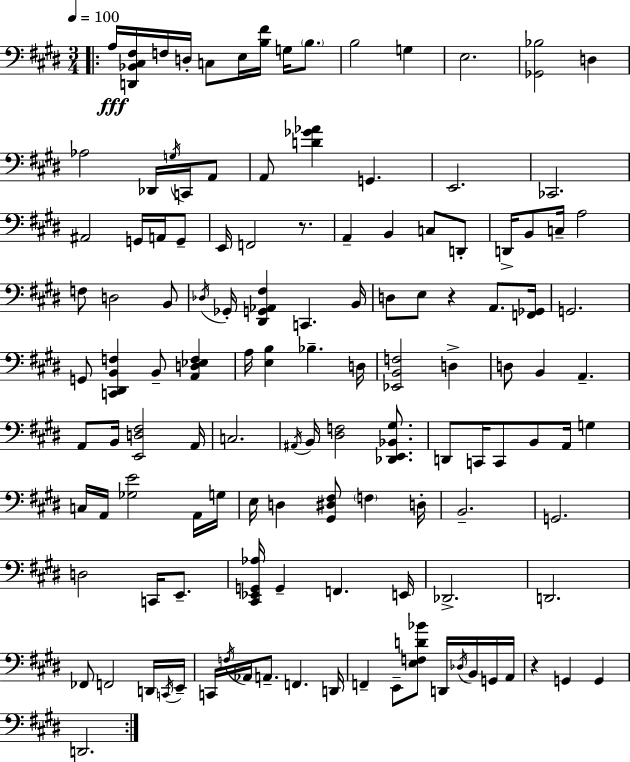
X:1
T:
M:3/4
L:1/8
Q:1/4=100
K:E clef=bass
|: !fff!A,/2 [=D,,_B,,C,F,]/2 =F,/2 .=D,/2 =C, E,/2 [=B,^F]/2 =G,/2 =B,3/2 | B,4 =G,2 | E,6 | [_G,,_B,]4 =D,2 |
_A,4 _D,,/2 {/=G,/2} =C,,/2 =A,, | A,, [=D_G_A]2 =G,,3 | E,,6 | _C,,6 |
^A,,4 =G,,/2 =A,,/2 !tenuto!=G,, | E,,/2 =F,,4 z3/2 | !tenuto!A,,2 B,,2 =C, .=D,, | !accent!=D,,/2 B,, !tenuto!=C,/2 A,4 |
=F, =D,4 B,, | {/_D,/2} ._G,,/2 [^D,,=G,,_A,,F,]2 =C,,3 B,,/2 | =D, E, z2 A,,3/2 [=F,,_G,,]/2 | =G,,6 |
=G,, [=C,,D,,B,,=F,]2 !tenuto!B,, [A,,=D,_E,=F,]2 | A,/2 [E,B,]2 !tenuto!_B,3 =D,/2 | [_E,,B,,=F,]4 !accent!=D,2 | =D, B,,2 !tenuto!A,,3 |
A,, B,,/2 [E,,=D,F,]4 A,,/2 | =C,6 | {/^A,,/2} B,,/2 [D,=F,]4 [_D,,E,,_B,,G,]3/2 | =D,, =C,,/2 =C,, B,, A,,/2 =G,2 |
=C,/2 A,,/2 [_G,E]4 A,,/2 =G,/2 | E,/2 =D,2 [G,,^D,F,] =F,2 .=D,/2 | !tenuto!B,,6 | =G,,6 |
=D,4 =C,,/2 !tenuto!E,,3/2 | [C,,_E,,=G,,_A,]/2 !tenuto!=G,,2 =F,,3 =E,,/2 | !accent!_D,,6 | =D,,6 |
_F,, =F,,4 =D,,/2 {/=C,,/2} !tenuto!E,,/2 | =C,,/2 {/=F,/2} _A,,/2 !tenuto!=A,,3/2 =F,,3 =D,,/2 | !tenuto!=F,,2 !tenuto!E,, [E,=F,=D_B] =D,,/2 {/_D,/2} =B,,/2 =G,,/2 A,,/2 | z2 =G,,2 =G,,2 |
=D,,6 :|